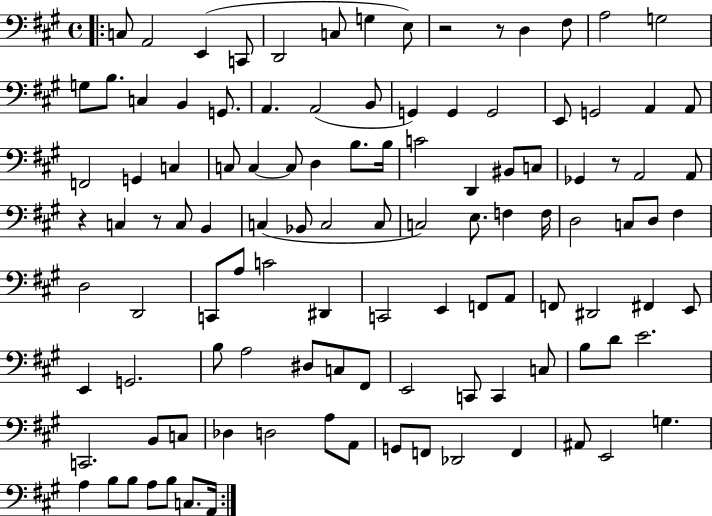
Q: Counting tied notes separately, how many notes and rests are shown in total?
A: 112